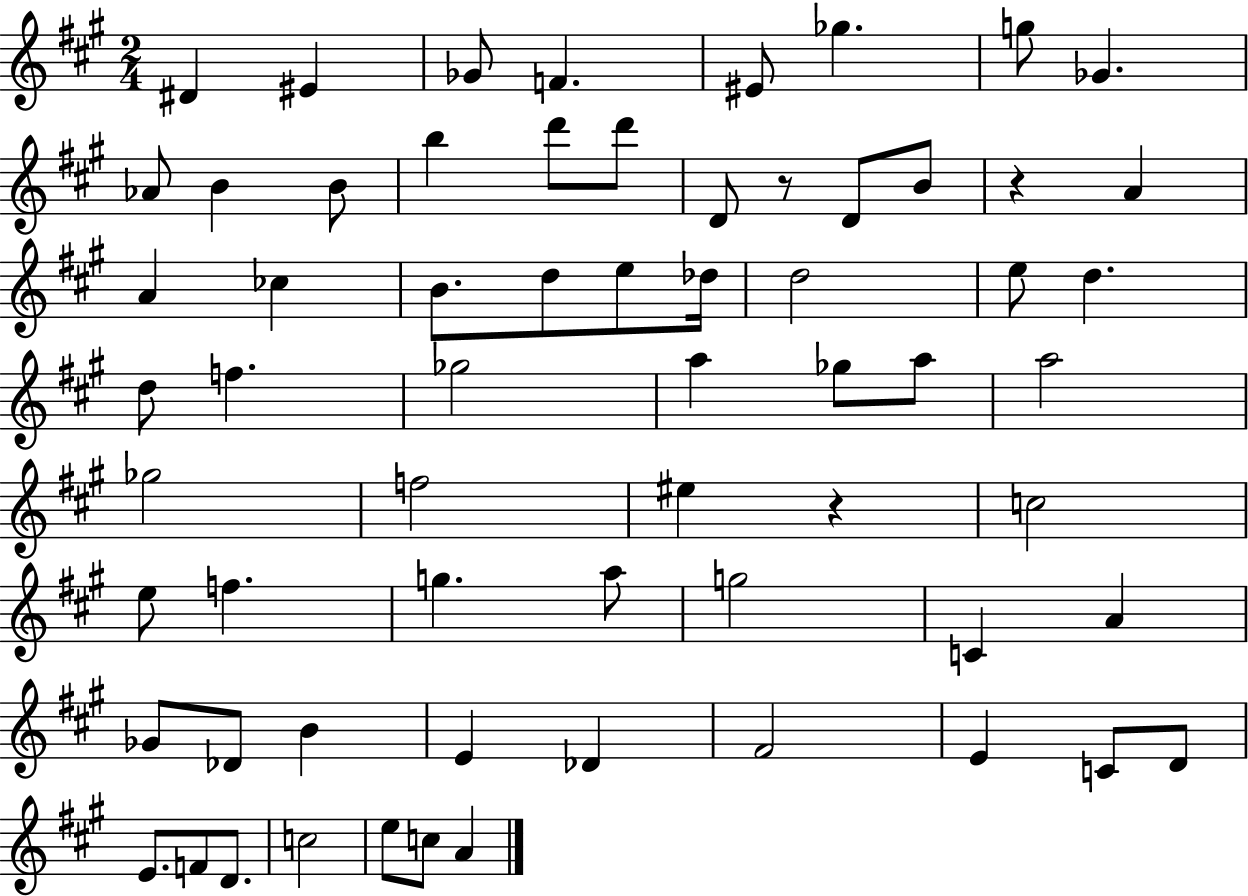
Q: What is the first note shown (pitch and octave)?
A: D#4